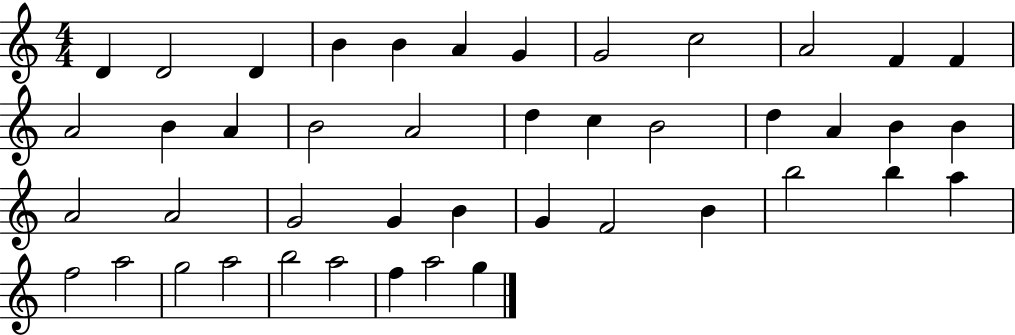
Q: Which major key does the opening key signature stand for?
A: C major